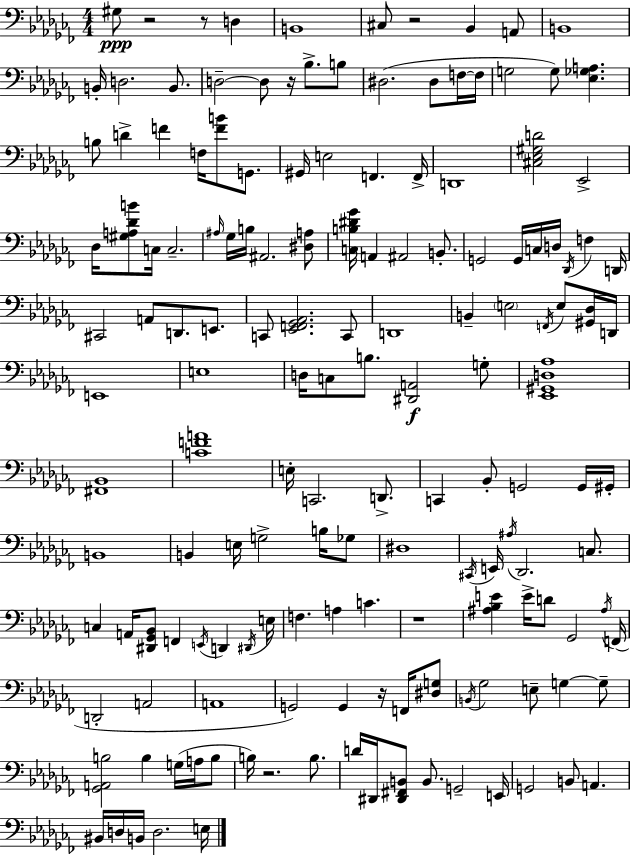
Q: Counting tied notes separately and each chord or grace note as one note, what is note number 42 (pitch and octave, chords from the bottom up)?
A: A#2